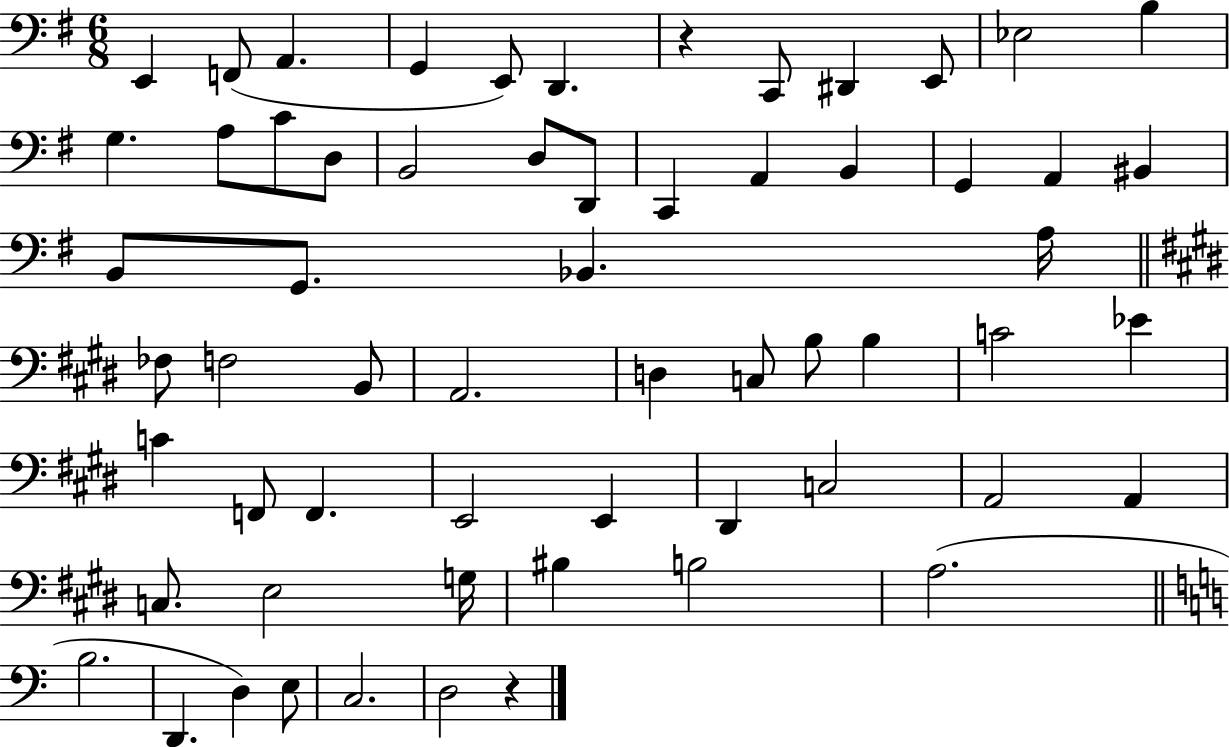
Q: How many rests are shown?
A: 2